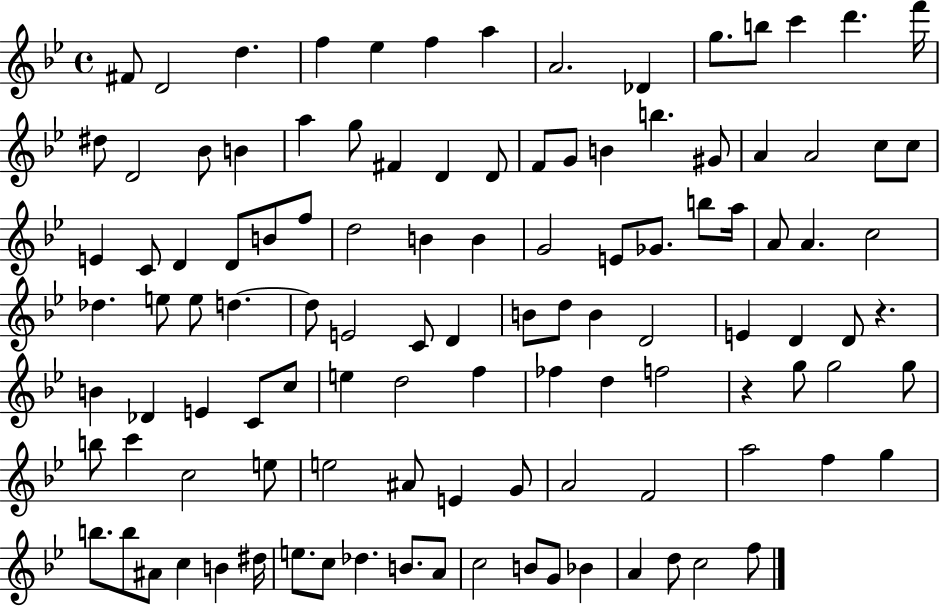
{
  \clef treble
  \time 4/4
  \defaultTimeSignature
  \key bes \major
  fis'8 d'2 d''4. | f''4 ees''4 f''4 a''4 | a'2. des'4 | g''8. b''8 c'''4 d'''4. f'''16 | \break dis''8 d'2 bes'8 b'4 | a''4 g''8 fis'4 d'4 d'8 | f'8 g'8 b'4 b''4. gis'8 | a'4 a'2 c''8 c''8 | \break e'4 c'8 d'4 d'8 b'8 f''8 | d''2 b'4 b'4 | g'2 e'8 ges'8. b''8 a''16 | a'8 a'4. c''2 | \break des''4. e''8 e''8 d''4.~ | d''8 e'2 c'8 d'4 | b'8 d''8 b'4 d'2 | e'4 d'4 d'8 r4. | \break b'4 des'4 e'4 c'8 c''8 | e''4 d''2 f''4 | fes''4 d''4 f''2 | r4 g''8 g''2 g''8 | \break b''8 c'''4 c''2 e''8 | e''2 ais'8 e'4 g'8 | a'2 f'2 | a''2 f''4 g''4 | \break b''8. b''8 ais'8 c''4 b'4 dis''16 | e''8. c''8 des''4. b'8. a'8 | c''2 b'8 g'8 bes'4 | a'4 d''8 c''2 f''8 | \break \bar "|."
}